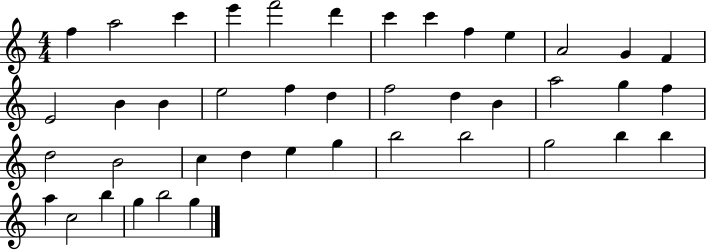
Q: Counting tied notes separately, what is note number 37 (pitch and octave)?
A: A5